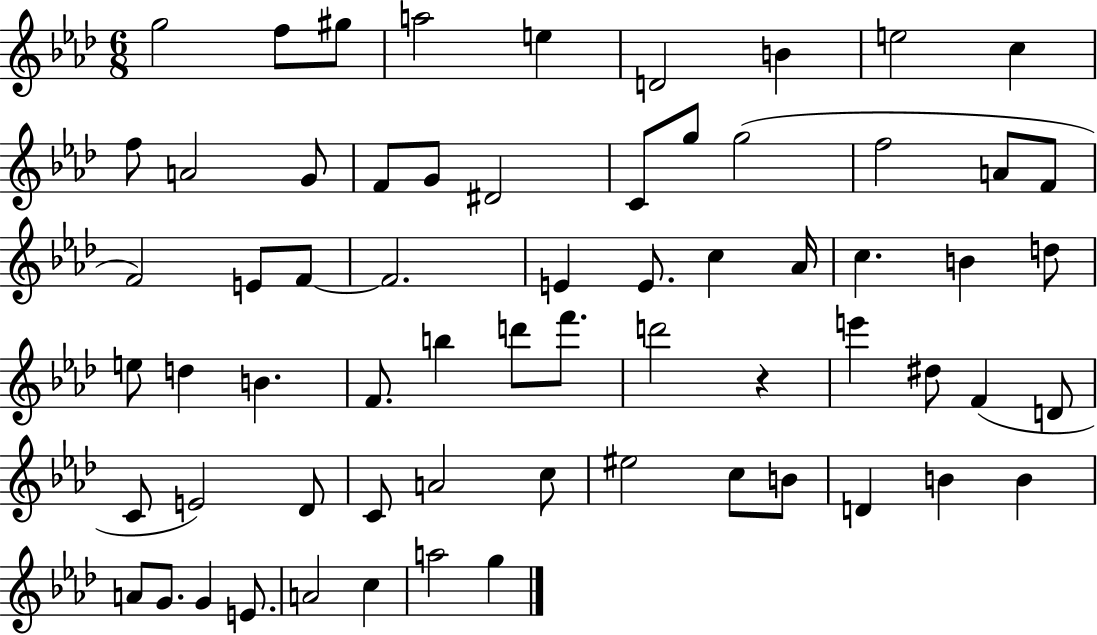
{
  \clef treble
  \numericTimeSignature
  \time 6/8
  \key aes \major
  g''2 f''8 gis''8 | a''2 e''4 | d'2 b'4 | e''2 c''4 | \break f''8 a'2 g'8 | f'8 g'8 dis'2 | c'8 g''8 g''2( | f''2 a'8 f'8 | \break f'2) e'8 f'8~ | f'2. | e'4 e'8. c''4 aes'16 | c''4. b'4 d''8 | \break e''8 d''4 b'4. | f'8. b''4 d'''8 f'''8. | d'''2 r4 | e'''4 dis''8 f'4( d'8 | \break c'8 e'2) des'8 | c'8 a'2 c''8 | eis''2 c''8 b'8 | d'4 b'4 b'4 | \break a'8 g'8. g'4 e'8. | a'2 c''4 | a''2 g''4 | \bar "|."
}